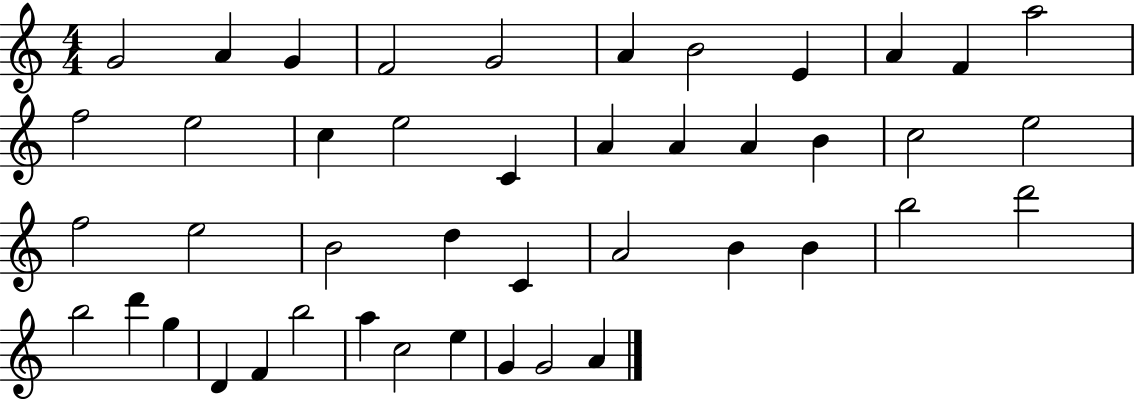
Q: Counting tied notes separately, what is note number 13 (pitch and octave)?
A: E5